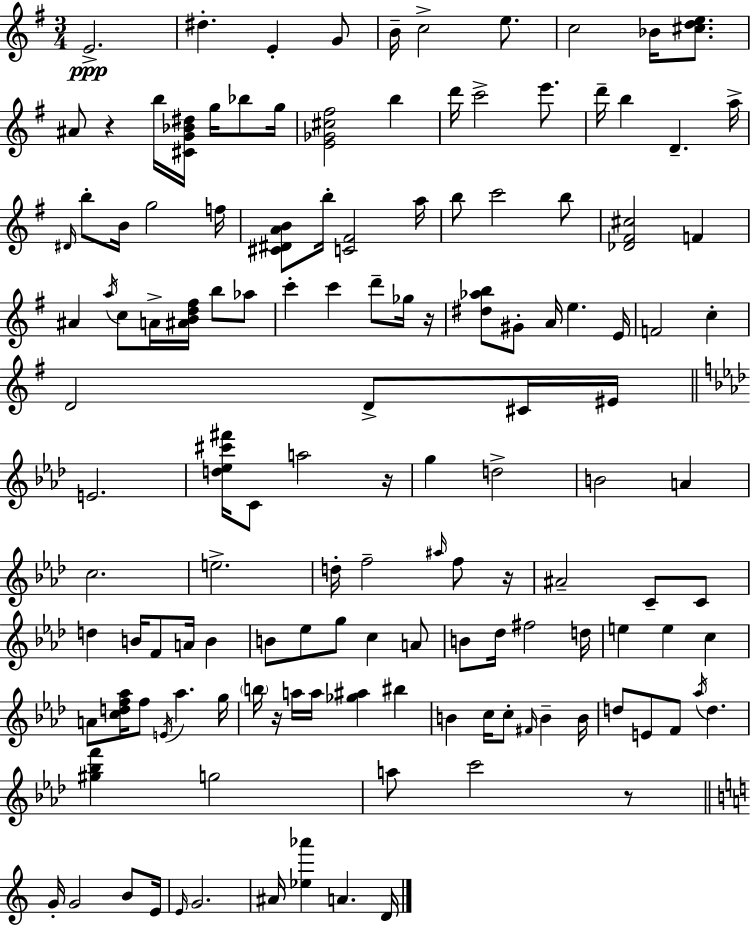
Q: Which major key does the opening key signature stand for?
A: G major